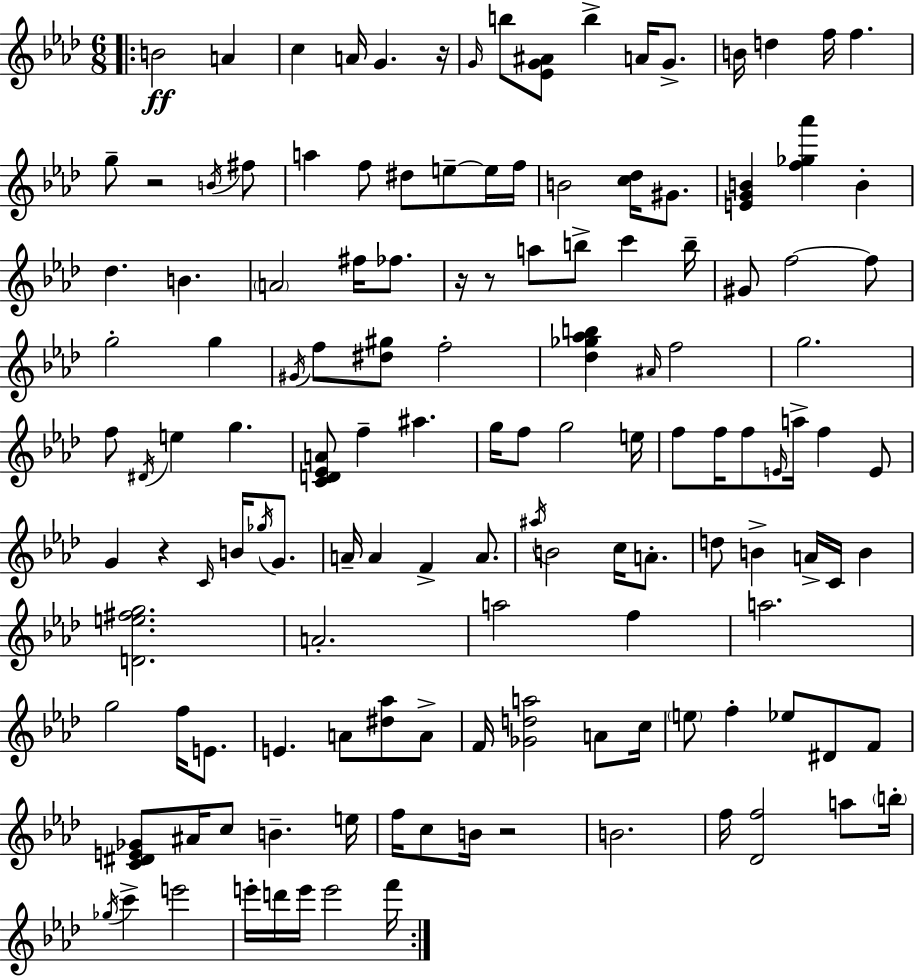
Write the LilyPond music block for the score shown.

{
  \clef treble
  \numericTimeSignature
  \time 6/8
  \key aes \major
  \repeat volta 2 { \bar ".|:" b'2\ff a'4 | c''4 a'16 g'4. r16 | \grace { g'16 } b''8 <ees' g' ais'>8 b''4-> a'16 g'8.-> | b'16 d''4 f''16 f''4. | \break g''8-- r2 \acciaccatura { b'16 } fis''8 | a''4 f''8 dis''8 e''8--~ e''16 f''16 | b'2 <c'' des''>16 gis'8. | <e' g' b'>4 <f'' ges'' aes'''>4 b'4-. | \break des''4. b'4. | \parenthesize a'2 fis''16 fes''8. | r16 r8 a''8 b''8-> c'''4 b''16-- | gis'8 f''2~ f''8 | \break g''2-. g''4 | \acciaccatura { gis'16 } f''8 <dis'' gis''>8 f''2-. | <des'' ges'' aes'' b''>4 \grace { ais'16 } f''2 | g''2. | \break f''8 \acciaccatura { dis'16 } e''4 g''4. | <c' d' ees' a'>8 f''4-- ais''4. | g''16 f''8 g''2 e''16 | f''8 f''16 f''8 \grace { e'16 } a''16-> f''4 e'8 | \break g'4 r4 \grace { c'16 } b'16 \acciaccatura { ges''16 } g'8. | a'16-- a'4 f'4-> a'8. | \acciaccatura { ais''16 } b'2 c''16 a'8.-. | d''8 b'4-> a'16-> c'16 b'4 | \break <d' e'' fis'' g''>2. | a'2.-. | a''2 f''4 | a''2. | \break g''2 f''16 e'8. | e'4. a'8 <dis'' aes''>8 a'8-> | f'16 <ges' d'' a''>2 a'8 c''16 | \parenthesize e''8 f''4-. ees''8 dis'8 f'8 | \break <c' dis' e' ges'>8 ais'16 c''8 b'4.-- e''16 | f''16 c''8 b'16 r2 | b'2. | f''16 <des' f''>2 a''8 \parenthesize b''16-. | \break \acciaccatura { ges''16 } c'''4-> e'''2 | e'''16-. d'''16 e'''16 e'''2 f'''16 | }
}